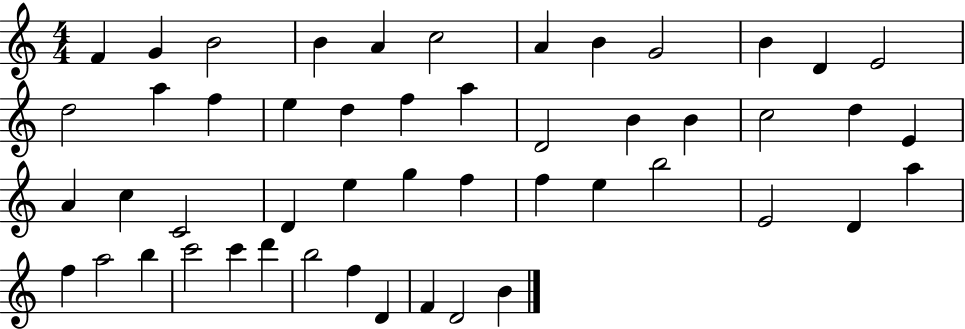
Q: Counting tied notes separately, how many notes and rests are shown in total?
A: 50